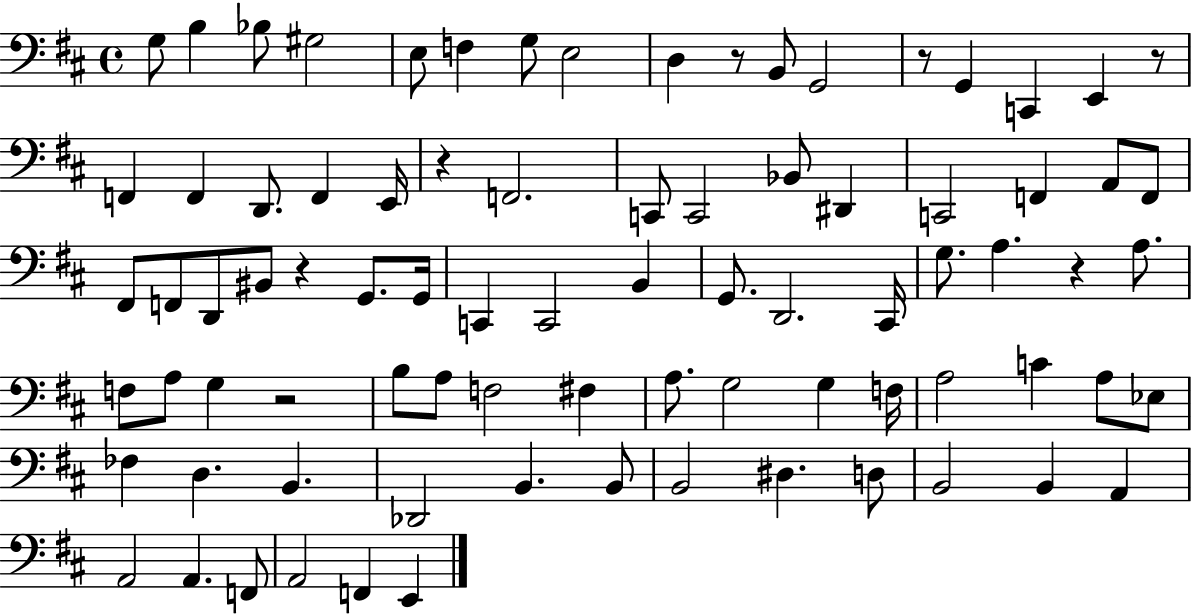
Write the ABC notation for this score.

X:1
T:
M:C
L:1/8
K:D clef=bass
G, B,2 _B, ^G,4 | E, =F,2 G, E,4 | D,2 z B,, G,,4 | z G,,2 =C,,2 E,,2 z |
=F,,2 =F,,2 D,,3/2 =F,,2 E,,/2 | z2 =F,,6 | =C,, =C,,4 _B,, ^D,,2 | =C,,4 =F,,2 A,, =F,, |
F,, =F,, D,, ^B,, z2 G,,3/2 G,,/2 | =C,,2 =C,,4 B,,2 | G,,3/2 D,,6 C,,/2 | G,3/2 A,3 z2 A,3/2 |
=F, A, G,2 z4 | B, A, =F,4 ^F,2 | A,3/2 G,4 G,2 =F,/2 | A,4 =C2 A, _E, |
_F,2 D,3 B,,3 | _D,,4 B,,3 B,, | B,,4 ^D,3 =D, | B,,4 B,,2 A,,2 |
A,,4 A,,3 =F,, | A,,4 =F,,2 E,,2 |]